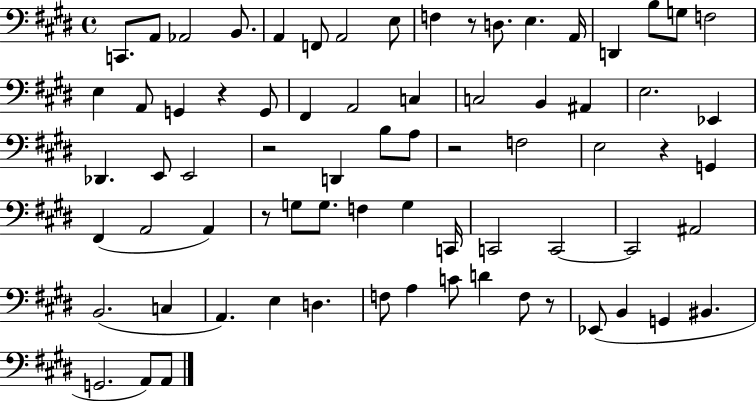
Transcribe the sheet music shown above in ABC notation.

X:1
T:
M:C
L:1/8
K:E clef=bass
=C,,3/2 A,, _A,,4 B,,3/2 | A,,2 =F,, A,,4 E, | =F,2 z =D,3/2 E,3 A,,/2 | =D,,2 B, =G, =F,4 |
E,2 A,, =G,,2 z2 =G,, | F,,2 A,,4 =C,2 | =C,4 B,,2 ^A,,2 | E,6 _E,,2 |
_D,,3 E,, E,,4 | z4 =D,,2 B, A, | z4 =F,4 | E,4 z2 =G,,2 |
(F,,2 A,,4 A,,2) | z =G, =G,3/2 =F,2 =G,2 =C,,/2 | =C,,4 =C,,4- | =C,,4 ^A,,4 |
(B,,6 =C,2 | A,,3) E,2 =D,3 | =F, A,2 =C =D2 =F, z | (_E,, B,,2 =G,,2 ^B,,3 |
=G,,6 A,,) A,, |]